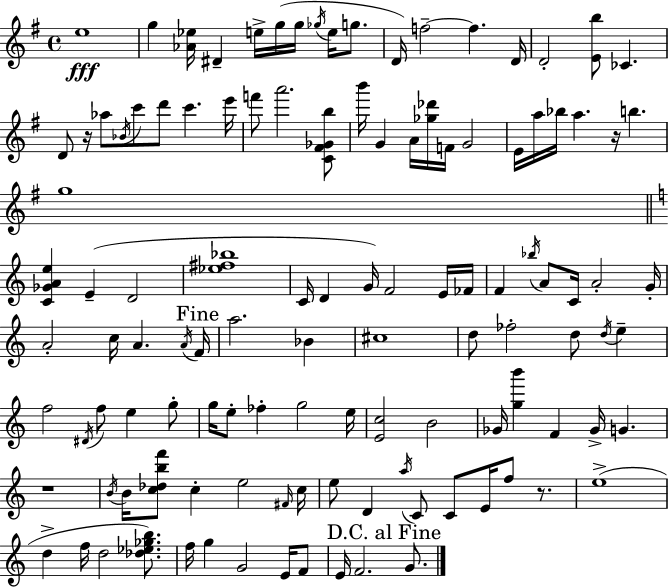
X:1
T:
M:C
L:1/8
K:Em
!fff!e8 | g2 [_A_e]/2 !tenuto!^D2 !accent!=e/2 (g/2 g/2 {/_g/2} =e/2 =g3/2 | D/2) !tenuto!=f4- =f3 D/2 | .D4 [Eb] _C3 |
D z/2 _a {/_B/2} c' d' c'3 e'/2 | =f' a'6 [C^F_Gb] | b'/2 G2 A/2 [_g_d']/2 =F/2 =G4 | E/2 a/2 _b/2 a3 z/2 =b3 |
g8 ||
K:C
[C_GAe]2 (!tenuto!E2 D4 | [_e^f_b]8 | C/2 D2 G/2) F4 E/2 _F/2 | F2 {/_b/2} A C/2 .A4 .G/2 |
.A4 c/2 A3 {/A/2} F/2 "^Fine"| a6 _B2 | ^c8 | d ._f4 d {/d/2} !tenuto!e2 |
f4 {/^D/2} f e2 .g | g/2 .e ._f2 g4 e/2 | [Ec]4 B4 | _G/2 [=gb']2 F2 !accent!_G/2 =G3 |
z8 | {/B/2} B/2 [c_dbf'] .c2 e4 {^F/2} c/2 | e D2 {/a/2} C C E/2 f z3/2 | (!accent!e8 |
!accent!d2 f/2 d4 [_d_e_gb]3/2) | f/2 g2 G4 E/2 F | E/2 F6 G3/2 "^D.C. al Fine"|]